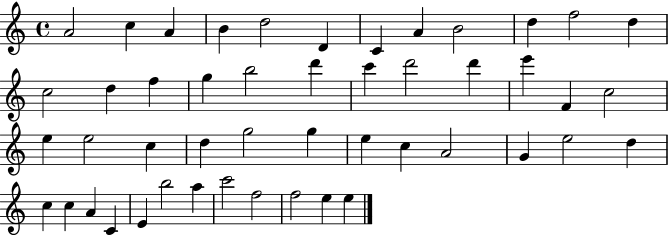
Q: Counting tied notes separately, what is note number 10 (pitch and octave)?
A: D5